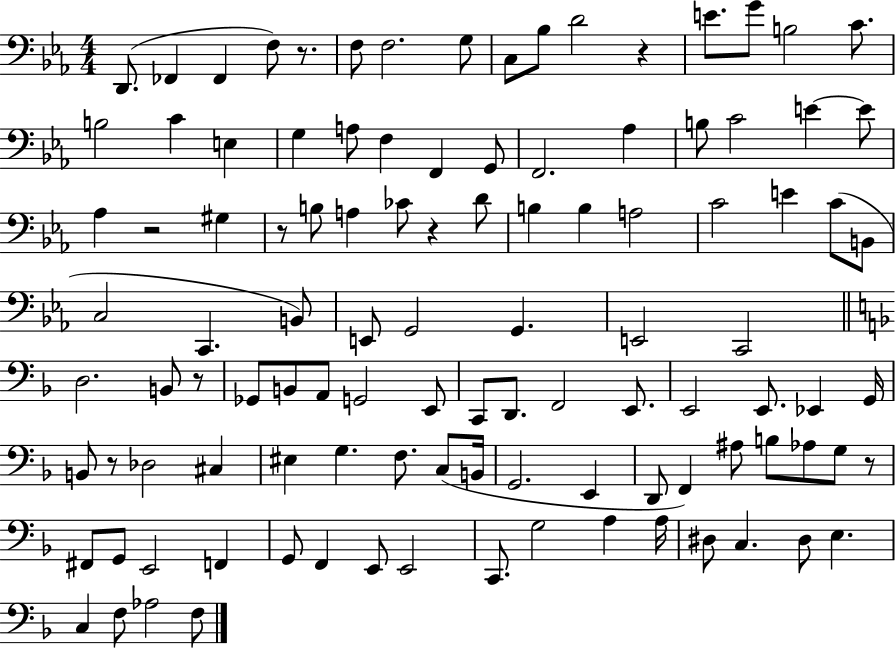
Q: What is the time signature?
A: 4/4